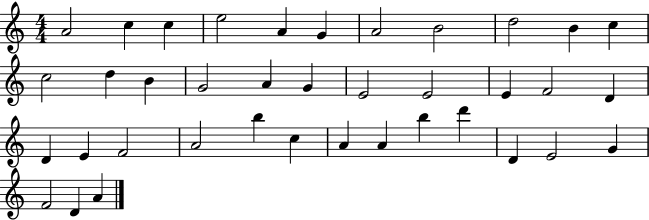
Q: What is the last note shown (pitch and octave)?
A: A4